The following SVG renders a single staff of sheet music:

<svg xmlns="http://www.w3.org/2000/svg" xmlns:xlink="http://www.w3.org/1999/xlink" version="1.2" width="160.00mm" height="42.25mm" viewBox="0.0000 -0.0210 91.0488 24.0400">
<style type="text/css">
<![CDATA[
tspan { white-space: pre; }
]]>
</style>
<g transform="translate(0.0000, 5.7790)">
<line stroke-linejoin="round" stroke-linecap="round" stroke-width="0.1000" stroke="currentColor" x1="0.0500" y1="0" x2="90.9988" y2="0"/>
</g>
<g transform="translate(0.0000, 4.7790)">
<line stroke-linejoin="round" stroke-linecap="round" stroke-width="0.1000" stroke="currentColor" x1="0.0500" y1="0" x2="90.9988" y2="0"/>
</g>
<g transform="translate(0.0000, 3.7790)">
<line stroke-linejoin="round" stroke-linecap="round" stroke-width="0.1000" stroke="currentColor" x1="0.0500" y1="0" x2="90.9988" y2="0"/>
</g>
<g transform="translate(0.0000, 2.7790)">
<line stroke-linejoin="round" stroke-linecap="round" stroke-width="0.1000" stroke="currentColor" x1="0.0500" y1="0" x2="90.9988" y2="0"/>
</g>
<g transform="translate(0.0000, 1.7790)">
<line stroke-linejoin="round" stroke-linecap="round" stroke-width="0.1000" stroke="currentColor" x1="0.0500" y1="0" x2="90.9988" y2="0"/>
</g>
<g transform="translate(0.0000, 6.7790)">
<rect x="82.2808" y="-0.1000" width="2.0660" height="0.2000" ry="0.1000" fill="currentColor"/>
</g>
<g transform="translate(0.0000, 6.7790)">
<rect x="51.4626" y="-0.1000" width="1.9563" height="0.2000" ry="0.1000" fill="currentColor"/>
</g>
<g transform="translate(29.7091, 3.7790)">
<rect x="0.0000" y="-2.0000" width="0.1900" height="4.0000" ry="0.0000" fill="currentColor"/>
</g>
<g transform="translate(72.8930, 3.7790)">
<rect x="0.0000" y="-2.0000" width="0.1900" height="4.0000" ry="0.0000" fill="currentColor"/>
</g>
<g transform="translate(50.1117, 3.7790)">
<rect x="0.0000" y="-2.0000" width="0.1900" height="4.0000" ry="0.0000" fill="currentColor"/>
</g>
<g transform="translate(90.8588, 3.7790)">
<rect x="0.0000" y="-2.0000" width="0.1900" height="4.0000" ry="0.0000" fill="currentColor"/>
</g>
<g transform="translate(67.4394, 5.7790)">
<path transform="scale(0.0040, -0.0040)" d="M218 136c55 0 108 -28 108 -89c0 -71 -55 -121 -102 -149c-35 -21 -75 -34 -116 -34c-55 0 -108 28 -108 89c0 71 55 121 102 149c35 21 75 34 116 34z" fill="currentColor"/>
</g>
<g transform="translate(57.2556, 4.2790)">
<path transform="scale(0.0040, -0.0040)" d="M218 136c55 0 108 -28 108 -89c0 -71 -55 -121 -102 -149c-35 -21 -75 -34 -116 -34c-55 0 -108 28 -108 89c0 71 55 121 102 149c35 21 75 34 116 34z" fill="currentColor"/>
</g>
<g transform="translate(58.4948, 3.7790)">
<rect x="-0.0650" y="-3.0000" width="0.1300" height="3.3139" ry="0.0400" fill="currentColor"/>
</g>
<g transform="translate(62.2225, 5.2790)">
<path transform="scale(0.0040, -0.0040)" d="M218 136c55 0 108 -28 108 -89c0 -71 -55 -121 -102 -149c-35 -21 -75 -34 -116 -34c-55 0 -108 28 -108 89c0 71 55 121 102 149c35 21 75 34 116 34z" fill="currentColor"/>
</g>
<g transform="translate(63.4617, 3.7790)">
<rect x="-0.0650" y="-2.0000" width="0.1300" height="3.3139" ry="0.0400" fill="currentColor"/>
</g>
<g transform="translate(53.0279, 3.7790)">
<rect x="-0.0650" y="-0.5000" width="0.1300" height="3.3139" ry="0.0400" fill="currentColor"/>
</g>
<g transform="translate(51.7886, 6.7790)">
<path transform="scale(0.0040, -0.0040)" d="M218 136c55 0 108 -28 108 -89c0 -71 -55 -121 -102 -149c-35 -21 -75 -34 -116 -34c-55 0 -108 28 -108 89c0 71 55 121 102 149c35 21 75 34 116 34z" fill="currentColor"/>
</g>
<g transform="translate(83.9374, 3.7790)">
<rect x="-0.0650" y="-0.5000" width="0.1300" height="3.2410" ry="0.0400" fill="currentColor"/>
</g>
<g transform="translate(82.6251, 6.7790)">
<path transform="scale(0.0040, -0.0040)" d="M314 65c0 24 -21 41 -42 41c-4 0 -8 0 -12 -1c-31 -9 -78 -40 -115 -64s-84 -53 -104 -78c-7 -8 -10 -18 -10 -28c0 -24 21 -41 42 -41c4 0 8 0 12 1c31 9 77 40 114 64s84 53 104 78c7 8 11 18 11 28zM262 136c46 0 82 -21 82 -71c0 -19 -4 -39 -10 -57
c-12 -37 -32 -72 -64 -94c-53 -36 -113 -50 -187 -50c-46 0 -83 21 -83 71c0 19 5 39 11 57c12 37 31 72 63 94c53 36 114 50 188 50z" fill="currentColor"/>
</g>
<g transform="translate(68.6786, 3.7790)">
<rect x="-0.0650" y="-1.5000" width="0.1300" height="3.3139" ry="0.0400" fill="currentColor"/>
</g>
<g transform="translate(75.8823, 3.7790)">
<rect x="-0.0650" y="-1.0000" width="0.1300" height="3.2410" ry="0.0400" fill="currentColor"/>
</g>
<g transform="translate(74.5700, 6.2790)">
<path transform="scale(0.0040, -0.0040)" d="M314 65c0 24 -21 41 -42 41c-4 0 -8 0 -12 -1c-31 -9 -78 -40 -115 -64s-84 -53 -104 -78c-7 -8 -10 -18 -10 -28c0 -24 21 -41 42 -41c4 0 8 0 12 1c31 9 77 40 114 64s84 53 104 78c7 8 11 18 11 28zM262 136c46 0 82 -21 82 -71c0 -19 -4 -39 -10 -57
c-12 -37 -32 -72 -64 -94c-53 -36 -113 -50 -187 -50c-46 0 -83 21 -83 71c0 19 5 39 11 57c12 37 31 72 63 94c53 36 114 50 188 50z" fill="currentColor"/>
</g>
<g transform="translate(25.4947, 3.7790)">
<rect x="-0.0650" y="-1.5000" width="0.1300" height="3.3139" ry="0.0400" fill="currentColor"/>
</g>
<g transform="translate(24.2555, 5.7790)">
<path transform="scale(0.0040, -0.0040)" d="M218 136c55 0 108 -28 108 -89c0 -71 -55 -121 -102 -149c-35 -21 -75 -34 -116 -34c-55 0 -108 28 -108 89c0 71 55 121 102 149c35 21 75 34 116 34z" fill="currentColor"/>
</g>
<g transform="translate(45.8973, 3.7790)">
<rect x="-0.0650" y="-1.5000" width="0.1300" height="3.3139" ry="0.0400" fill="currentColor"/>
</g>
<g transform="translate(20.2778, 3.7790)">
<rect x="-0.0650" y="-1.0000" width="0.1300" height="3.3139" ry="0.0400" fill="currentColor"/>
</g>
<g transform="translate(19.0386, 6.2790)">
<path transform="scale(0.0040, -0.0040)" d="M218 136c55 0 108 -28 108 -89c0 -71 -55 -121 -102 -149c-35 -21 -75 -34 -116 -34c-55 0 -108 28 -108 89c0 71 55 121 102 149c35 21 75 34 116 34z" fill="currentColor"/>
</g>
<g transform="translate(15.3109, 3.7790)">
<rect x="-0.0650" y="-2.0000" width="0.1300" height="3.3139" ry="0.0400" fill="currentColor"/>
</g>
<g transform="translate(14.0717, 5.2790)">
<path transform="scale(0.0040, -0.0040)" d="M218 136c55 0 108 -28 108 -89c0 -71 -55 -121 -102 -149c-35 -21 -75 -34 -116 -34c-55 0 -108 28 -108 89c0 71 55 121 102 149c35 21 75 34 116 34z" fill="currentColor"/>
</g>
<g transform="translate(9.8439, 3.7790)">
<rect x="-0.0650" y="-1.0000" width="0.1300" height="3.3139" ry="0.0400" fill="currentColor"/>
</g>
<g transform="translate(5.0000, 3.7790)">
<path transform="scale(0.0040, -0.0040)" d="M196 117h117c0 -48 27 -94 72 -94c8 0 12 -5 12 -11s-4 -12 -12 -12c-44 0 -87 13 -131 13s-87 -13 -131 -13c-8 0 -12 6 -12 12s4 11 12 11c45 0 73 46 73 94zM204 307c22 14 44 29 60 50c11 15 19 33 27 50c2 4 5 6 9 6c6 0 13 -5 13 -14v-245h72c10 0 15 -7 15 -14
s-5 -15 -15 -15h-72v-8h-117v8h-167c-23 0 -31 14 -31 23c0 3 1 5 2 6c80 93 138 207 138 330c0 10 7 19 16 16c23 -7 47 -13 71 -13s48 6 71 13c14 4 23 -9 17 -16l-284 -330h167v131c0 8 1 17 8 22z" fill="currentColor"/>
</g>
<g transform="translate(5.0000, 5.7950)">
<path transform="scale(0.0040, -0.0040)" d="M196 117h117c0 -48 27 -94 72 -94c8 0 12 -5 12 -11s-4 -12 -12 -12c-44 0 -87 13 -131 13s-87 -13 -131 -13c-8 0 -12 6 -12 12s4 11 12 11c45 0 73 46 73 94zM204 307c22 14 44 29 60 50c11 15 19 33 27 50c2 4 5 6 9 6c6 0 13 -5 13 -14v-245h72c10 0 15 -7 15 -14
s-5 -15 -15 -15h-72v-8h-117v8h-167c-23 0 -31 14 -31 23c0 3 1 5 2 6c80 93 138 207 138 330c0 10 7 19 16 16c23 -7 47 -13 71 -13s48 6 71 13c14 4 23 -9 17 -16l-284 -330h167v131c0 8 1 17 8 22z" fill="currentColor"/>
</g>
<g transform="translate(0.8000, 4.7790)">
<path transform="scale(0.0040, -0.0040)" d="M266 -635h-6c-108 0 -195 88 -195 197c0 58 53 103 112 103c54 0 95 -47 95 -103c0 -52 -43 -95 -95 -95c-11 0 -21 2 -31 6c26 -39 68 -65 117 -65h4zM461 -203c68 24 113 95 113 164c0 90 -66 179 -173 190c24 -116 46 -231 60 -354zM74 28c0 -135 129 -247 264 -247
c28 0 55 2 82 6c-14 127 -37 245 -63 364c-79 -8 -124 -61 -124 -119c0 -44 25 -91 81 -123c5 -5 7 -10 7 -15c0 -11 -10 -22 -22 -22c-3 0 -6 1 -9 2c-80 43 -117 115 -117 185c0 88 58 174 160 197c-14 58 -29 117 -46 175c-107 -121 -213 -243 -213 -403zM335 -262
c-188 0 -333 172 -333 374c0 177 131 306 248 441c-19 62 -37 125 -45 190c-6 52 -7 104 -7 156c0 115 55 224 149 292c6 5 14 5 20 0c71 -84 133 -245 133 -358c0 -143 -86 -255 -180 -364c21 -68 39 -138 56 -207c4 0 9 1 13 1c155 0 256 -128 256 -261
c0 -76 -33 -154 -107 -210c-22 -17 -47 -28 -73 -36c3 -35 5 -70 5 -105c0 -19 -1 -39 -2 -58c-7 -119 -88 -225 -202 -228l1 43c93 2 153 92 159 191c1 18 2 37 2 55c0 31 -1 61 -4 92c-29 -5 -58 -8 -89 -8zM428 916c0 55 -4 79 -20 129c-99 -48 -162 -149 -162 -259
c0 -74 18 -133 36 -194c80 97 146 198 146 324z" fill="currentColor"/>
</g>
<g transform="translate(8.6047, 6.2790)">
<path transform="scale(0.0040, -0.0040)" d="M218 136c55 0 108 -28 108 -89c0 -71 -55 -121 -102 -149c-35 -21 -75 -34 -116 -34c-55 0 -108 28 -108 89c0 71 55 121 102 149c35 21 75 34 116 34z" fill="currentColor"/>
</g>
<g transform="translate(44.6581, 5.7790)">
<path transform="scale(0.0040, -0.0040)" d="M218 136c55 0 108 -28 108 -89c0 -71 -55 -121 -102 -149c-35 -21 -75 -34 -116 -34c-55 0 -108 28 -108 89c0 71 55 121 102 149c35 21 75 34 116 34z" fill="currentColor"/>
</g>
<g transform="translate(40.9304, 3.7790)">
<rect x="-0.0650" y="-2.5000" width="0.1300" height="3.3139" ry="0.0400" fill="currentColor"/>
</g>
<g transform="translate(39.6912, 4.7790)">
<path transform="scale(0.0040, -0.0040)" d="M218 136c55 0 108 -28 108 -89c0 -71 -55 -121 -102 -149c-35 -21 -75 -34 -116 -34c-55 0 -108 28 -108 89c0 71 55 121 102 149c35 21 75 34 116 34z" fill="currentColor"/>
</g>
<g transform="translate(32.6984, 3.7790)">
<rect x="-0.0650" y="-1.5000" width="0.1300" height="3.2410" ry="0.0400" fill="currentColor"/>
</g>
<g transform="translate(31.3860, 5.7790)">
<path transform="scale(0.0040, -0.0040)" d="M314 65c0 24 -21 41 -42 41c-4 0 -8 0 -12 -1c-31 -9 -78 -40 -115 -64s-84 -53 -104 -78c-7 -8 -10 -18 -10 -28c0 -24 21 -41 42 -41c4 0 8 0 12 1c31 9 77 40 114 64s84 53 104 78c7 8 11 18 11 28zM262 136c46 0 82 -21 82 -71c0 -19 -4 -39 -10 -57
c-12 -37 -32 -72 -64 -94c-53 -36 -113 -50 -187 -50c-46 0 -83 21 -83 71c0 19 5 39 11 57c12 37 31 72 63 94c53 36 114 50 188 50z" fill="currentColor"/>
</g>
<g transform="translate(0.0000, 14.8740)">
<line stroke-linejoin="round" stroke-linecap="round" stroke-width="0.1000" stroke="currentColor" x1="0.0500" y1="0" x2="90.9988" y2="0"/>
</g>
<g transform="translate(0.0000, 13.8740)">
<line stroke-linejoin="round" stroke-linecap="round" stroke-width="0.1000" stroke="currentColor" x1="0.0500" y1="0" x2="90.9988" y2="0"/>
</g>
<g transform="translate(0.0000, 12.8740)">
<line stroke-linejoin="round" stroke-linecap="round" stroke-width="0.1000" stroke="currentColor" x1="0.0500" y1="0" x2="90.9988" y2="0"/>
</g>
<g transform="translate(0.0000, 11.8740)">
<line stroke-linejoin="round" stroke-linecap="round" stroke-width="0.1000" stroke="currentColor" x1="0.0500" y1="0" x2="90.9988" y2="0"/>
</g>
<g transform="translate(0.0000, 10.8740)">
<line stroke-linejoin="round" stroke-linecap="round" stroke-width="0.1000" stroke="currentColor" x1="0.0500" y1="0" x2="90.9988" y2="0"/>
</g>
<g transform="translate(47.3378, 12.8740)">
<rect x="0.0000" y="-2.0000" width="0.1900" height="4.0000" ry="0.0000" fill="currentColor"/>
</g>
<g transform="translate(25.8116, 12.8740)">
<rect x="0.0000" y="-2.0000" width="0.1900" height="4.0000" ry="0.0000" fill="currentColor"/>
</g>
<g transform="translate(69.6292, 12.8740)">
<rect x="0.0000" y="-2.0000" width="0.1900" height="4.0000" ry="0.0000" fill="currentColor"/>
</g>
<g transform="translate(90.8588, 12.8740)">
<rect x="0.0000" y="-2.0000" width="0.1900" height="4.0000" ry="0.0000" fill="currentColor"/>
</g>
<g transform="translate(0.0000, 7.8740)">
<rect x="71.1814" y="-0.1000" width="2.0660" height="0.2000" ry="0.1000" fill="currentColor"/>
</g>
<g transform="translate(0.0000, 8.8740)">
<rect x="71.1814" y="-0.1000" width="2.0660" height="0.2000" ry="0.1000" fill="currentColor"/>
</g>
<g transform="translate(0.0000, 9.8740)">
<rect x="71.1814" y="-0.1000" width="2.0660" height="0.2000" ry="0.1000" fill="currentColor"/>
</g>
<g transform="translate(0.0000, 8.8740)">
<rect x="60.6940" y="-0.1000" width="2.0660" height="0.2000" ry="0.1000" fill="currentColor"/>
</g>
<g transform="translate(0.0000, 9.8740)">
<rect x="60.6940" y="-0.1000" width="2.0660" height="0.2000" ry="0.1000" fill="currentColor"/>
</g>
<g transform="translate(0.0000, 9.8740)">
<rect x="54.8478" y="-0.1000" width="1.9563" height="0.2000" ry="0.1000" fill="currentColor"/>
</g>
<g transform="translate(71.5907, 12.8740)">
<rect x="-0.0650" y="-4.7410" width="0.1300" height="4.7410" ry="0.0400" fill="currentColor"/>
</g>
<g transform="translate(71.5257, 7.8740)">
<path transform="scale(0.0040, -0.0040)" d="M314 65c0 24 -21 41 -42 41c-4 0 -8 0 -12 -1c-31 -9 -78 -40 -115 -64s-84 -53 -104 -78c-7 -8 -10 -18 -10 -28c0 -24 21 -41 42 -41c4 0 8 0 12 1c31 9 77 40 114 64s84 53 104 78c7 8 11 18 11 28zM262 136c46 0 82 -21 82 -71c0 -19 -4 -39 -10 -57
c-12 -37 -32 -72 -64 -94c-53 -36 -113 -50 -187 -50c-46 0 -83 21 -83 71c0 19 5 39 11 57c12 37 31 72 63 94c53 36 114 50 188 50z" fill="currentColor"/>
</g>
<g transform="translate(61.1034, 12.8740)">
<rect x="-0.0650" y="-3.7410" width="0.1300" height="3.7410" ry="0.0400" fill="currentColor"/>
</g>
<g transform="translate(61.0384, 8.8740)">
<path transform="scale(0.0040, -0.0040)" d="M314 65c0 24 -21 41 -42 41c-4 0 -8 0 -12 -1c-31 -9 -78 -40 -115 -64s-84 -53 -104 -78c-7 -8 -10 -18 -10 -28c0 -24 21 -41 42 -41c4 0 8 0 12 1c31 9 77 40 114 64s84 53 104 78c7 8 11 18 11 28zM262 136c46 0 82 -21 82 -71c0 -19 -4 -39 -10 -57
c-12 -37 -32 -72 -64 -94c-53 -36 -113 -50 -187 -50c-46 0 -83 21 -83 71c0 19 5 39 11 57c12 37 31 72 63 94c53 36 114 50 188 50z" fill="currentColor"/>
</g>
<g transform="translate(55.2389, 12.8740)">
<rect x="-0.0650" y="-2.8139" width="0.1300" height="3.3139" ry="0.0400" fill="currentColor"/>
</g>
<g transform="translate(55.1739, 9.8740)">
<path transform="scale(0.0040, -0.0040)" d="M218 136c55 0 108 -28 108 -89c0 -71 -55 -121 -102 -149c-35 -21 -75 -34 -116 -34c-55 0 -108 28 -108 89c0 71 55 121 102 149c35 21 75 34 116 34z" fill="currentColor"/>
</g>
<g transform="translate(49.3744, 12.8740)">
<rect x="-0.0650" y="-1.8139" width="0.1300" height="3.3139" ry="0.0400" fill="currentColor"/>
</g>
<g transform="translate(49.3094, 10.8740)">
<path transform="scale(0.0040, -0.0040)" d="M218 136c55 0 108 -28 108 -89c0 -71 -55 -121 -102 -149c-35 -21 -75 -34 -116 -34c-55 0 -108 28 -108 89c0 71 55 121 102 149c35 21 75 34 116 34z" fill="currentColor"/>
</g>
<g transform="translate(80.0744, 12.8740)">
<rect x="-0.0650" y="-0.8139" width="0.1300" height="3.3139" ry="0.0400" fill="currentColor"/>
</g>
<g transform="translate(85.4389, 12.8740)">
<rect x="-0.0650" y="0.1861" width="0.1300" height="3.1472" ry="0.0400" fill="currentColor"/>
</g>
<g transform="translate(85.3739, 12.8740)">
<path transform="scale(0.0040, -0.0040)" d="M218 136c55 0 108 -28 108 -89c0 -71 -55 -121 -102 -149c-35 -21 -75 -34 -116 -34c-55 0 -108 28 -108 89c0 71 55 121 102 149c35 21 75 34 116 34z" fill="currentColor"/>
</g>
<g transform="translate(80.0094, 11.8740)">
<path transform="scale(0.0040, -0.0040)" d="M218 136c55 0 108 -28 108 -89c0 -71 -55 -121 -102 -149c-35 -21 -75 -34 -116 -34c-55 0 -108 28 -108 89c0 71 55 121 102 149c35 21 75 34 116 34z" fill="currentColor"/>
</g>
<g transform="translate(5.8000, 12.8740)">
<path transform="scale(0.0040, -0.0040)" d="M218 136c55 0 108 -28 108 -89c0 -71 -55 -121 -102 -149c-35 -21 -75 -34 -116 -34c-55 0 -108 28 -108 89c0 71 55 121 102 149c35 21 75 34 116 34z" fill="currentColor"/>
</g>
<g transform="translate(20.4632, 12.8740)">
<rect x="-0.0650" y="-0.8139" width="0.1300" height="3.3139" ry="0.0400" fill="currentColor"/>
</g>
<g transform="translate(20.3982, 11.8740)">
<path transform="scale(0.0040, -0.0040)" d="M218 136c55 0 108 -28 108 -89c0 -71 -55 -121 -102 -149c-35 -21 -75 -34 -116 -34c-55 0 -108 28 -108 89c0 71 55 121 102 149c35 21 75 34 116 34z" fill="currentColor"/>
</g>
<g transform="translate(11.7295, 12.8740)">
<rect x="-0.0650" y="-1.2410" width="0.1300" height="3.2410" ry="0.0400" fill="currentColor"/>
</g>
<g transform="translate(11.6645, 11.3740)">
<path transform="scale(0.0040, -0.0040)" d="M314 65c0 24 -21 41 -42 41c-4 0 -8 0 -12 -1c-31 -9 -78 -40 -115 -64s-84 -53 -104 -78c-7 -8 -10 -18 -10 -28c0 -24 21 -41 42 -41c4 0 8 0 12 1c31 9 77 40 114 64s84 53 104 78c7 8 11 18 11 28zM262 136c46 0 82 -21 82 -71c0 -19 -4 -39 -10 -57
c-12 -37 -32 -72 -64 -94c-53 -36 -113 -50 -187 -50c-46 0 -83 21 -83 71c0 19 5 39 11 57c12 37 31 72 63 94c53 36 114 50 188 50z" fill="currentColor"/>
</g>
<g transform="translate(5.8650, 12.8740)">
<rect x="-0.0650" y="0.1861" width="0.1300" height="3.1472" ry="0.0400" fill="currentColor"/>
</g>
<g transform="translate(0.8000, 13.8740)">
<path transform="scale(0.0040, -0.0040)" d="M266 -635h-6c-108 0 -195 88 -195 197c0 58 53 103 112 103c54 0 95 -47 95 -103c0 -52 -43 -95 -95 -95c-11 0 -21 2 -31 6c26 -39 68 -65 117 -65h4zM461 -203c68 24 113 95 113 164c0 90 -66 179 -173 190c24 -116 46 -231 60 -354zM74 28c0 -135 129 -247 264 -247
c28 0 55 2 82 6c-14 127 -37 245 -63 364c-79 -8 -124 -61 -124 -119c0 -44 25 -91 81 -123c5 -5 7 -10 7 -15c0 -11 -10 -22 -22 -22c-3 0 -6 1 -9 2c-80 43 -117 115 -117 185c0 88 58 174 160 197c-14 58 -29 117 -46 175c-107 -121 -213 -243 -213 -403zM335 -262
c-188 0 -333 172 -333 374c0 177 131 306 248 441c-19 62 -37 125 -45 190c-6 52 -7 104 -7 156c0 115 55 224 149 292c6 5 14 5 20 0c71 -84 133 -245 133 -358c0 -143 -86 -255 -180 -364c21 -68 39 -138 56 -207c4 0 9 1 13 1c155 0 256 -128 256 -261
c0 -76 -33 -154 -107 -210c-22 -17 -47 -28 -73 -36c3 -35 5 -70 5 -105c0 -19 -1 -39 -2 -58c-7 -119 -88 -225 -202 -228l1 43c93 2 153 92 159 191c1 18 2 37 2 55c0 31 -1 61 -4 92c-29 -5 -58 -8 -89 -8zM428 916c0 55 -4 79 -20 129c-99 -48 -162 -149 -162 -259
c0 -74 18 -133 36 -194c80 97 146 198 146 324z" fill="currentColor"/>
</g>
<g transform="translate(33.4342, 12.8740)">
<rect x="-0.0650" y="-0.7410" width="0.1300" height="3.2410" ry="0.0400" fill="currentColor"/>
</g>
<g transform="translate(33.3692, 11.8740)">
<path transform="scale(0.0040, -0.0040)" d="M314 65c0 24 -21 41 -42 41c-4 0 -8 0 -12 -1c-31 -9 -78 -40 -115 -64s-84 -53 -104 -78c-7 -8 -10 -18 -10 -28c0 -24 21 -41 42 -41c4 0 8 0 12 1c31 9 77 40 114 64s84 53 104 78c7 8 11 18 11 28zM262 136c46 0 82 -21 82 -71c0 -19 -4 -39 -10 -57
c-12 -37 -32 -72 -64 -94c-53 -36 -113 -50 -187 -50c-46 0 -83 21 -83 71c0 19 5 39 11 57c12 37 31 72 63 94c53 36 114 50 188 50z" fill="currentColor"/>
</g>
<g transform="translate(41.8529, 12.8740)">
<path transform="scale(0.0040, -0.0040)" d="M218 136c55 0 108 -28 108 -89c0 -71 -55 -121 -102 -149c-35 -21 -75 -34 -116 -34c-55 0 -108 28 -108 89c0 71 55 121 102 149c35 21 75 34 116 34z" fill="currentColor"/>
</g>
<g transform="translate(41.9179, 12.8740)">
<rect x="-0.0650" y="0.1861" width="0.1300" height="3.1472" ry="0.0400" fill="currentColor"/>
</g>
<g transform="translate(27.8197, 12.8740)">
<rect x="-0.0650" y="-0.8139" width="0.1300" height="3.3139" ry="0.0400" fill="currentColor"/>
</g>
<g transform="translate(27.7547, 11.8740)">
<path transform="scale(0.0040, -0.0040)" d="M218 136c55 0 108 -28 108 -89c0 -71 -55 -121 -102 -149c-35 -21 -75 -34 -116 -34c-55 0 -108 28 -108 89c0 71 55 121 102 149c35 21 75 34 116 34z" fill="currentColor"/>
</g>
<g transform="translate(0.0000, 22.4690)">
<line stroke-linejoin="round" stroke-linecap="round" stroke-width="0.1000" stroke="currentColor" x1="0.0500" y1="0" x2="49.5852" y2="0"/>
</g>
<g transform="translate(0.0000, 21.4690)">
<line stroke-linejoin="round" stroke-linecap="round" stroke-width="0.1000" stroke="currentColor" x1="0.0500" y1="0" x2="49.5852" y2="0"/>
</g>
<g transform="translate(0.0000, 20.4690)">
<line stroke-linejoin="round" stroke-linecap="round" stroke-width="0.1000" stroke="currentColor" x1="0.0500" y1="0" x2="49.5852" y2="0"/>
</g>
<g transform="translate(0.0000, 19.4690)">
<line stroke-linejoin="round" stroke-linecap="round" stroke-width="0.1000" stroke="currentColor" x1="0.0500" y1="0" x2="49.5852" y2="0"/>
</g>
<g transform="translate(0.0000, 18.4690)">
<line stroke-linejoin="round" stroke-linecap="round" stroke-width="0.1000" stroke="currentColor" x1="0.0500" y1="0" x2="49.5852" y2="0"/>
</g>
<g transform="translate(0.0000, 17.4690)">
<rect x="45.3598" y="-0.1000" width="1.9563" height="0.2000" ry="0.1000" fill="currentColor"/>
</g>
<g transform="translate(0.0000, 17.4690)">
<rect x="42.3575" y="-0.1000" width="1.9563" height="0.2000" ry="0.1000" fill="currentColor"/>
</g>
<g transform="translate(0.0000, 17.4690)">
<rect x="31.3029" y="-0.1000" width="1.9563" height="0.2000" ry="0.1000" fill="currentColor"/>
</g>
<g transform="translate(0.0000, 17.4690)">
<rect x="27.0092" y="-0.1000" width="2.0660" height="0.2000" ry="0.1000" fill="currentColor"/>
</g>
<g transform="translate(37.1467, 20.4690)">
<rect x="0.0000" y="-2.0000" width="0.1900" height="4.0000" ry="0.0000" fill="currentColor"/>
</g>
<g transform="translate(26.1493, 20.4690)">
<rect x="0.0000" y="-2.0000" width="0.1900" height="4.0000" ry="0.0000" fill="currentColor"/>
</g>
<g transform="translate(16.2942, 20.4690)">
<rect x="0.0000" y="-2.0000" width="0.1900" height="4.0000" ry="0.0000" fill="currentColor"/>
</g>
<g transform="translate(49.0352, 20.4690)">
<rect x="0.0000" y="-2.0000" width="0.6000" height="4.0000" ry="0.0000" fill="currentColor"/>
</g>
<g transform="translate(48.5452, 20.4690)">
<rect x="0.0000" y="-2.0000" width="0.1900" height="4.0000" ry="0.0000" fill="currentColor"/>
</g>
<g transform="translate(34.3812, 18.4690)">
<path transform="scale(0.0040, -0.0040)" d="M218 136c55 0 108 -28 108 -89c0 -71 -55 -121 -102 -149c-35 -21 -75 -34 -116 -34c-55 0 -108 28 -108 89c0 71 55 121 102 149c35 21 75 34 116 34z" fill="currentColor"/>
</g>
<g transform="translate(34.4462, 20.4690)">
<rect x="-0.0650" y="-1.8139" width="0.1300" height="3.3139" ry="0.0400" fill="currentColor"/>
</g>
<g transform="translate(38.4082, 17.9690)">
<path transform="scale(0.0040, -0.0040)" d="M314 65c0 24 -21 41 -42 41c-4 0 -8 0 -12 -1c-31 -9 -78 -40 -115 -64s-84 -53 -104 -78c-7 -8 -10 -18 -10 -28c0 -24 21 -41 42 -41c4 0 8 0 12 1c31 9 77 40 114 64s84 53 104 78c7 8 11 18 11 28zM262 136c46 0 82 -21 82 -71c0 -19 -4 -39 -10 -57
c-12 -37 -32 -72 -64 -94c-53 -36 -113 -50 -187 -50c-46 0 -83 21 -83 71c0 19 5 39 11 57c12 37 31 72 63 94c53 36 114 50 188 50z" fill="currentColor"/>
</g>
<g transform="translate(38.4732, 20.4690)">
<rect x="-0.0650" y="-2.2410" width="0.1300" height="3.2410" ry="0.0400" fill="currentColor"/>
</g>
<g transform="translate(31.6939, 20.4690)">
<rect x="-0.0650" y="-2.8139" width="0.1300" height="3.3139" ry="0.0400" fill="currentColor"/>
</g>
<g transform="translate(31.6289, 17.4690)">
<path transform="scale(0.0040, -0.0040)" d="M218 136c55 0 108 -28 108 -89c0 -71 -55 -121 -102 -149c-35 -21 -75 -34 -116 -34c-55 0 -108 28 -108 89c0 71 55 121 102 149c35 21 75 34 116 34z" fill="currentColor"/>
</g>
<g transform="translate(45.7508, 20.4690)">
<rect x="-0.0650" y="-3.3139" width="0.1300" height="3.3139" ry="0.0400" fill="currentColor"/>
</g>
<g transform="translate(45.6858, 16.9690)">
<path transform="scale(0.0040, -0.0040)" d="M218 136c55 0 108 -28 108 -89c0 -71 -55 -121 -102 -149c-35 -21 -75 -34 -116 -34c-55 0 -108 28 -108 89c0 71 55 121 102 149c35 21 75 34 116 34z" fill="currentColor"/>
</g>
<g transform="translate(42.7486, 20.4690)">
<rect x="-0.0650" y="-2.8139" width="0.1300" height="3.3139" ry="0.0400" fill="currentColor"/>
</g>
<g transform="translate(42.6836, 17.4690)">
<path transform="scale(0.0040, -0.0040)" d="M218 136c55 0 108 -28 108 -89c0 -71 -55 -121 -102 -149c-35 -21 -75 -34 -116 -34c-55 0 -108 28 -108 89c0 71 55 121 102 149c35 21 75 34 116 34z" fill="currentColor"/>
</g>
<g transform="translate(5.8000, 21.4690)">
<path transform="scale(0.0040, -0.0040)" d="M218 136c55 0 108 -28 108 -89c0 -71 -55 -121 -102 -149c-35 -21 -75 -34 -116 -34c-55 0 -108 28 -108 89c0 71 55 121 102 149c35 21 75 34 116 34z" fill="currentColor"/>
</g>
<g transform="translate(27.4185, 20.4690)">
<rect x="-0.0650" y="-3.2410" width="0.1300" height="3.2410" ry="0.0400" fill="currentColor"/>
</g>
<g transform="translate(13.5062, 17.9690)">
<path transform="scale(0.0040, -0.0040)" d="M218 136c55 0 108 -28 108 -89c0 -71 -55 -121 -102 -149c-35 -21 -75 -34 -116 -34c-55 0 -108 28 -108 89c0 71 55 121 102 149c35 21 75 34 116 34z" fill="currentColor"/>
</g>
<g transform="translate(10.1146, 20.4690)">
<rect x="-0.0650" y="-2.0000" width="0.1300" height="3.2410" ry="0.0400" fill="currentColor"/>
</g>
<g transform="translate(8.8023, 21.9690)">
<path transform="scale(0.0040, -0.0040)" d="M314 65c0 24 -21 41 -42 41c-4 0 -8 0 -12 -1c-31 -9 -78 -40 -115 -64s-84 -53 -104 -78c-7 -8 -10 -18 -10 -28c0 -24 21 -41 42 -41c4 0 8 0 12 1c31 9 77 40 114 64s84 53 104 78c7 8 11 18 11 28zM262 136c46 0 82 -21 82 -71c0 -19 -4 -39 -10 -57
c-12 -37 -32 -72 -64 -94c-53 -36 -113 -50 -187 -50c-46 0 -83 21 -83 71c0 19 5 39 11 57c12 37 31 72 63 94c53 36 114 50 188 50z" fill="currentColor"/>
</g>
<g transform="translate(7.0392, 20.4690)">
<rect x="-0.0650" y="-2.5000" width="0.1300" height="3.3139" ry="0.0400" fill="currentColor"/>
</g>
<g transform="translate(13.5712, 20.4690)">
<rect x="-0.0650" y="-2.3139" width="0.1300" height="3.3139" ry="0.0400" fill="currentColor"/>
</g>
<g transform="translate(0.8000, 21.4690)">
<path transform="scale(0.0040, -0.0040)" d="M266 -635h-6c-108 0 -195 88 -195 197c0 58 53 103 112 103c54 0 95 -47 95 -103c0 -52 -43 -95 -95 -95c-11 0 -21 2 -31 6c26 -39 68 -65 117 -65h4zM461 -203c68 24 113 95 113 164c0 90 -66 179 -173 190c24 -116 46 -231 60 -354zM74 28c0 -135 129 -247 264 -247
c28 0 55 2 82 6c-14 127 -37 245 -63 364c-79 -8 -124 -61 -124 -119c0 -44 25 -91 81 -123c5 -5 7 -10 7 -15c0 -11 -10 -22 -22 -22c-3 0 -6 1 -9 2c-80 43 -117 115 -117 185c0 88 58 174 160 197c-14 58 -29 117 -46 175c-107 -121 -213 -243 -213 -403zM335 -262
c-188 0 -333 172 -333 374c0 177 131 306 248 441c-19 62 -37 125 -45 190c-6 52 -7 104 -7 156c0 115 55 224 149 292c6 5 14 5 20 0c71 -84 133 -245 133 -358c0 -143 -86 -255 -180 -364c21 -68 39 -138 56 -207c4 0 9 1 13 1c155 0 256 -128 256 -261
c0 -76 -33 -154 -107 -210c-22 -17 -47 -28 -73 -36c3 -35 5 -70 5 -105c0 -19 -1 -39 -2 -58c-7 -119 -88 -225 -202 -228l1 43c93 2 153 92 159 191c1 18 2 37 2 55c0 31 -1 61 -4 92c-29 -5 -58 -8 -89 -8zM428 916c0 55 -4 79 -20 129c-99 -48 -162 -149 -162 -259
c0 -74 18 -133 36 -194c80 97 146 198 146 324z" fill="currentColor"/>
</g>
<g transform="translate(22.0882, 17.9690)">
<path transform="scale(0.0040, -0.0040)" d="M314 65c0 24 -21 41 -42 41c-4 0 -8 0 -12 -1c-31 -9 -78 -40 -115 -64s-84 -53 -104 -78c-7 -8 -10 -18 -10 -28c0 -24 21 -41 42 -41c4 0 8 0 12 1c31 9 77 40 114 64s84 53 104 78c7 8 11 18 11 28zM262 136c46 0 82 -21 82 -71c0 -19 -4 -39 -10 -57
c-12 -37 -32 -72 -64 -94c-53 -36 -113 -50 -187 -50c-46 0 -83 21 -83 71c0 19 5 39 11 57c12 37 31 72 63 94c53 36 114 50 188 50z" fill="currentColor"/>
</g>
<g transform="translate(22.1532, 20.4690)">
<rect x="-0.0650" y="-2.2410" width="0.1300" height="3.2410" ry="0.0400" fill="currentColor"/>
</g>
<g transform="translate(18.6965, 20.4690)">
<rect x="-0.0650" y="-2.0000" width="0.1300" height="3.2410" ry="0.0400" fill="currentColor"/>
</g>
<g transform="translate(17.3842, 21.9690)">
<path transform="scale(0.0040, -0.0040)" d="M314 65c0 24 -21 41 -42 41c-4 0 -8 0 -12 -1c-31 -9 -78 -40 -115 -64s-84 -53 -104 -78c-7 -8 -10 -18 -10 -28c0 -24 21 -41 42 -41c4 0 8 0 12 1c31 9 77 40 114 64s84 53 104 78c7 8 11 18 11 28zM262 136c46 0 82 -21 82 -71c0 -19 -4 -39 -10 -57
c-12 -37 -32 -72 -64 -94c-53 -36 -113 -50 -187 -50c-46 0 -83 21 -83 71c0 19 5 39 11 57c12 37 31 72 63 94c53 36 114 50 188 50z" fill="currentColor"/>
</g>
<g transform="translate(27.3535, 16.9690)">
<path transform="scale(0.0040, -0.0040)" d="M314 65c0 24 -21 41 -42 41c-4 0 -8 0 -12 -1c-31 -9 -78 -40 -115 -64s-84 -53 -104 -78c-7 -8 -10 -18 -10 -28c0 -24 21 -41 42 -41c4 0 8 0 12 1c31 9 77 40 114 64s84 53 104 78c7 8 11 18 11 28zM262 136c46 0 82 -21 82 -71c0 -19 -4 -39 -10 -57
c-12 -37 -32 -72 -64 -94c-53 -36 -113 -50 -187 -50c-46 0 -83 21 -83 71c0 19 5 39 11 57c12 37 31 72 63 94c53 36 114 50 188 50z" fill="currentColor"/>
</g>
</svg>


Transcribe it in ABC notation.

X:1
T:
M:4/4
L:1/8
K:C
D2 F2 D2 E2 | E4 G2 E2 | C2 A2 F2 E2 | D4 C4 |
B2 e4 d2 | d2 d4 B2 | f2 a2 c'4 | e'4 d2 B2 |
G2 F4 g2 | F4 g4 | b4 a2 f2 | g4 a2 b2 |]